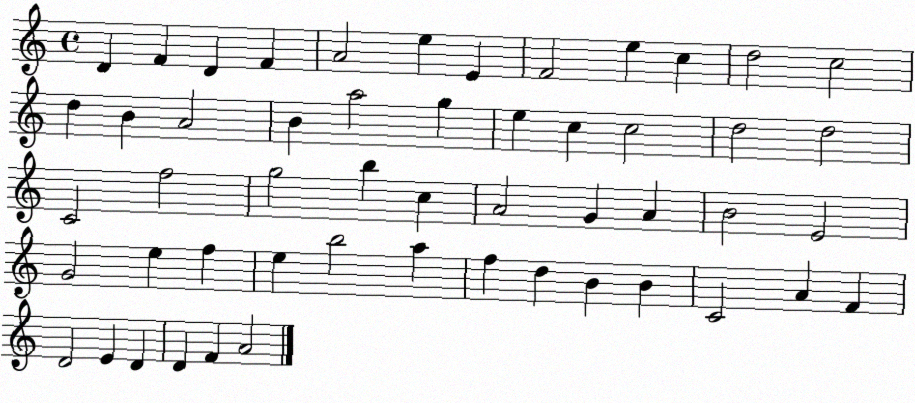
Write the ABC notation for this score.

X:1
T:
M:C
L:1/8
K:C
D2 F2 D2 F2 | A4 e2 E2 | F4 e2 c2 | d4 c4 |
d2 B2 A4 | B2 a4 g2 | e2 c2 c4 | d4 d4 |
C4 f4 | g4 b2 c2 | A4 G2 A2 | B4 E4 |
G4 e2 f2 | e2 b4 a2 | f2 d2 B2 B2 | C4 A2 F2 |
D4 E2 D2 | D2 F2 A4 |]